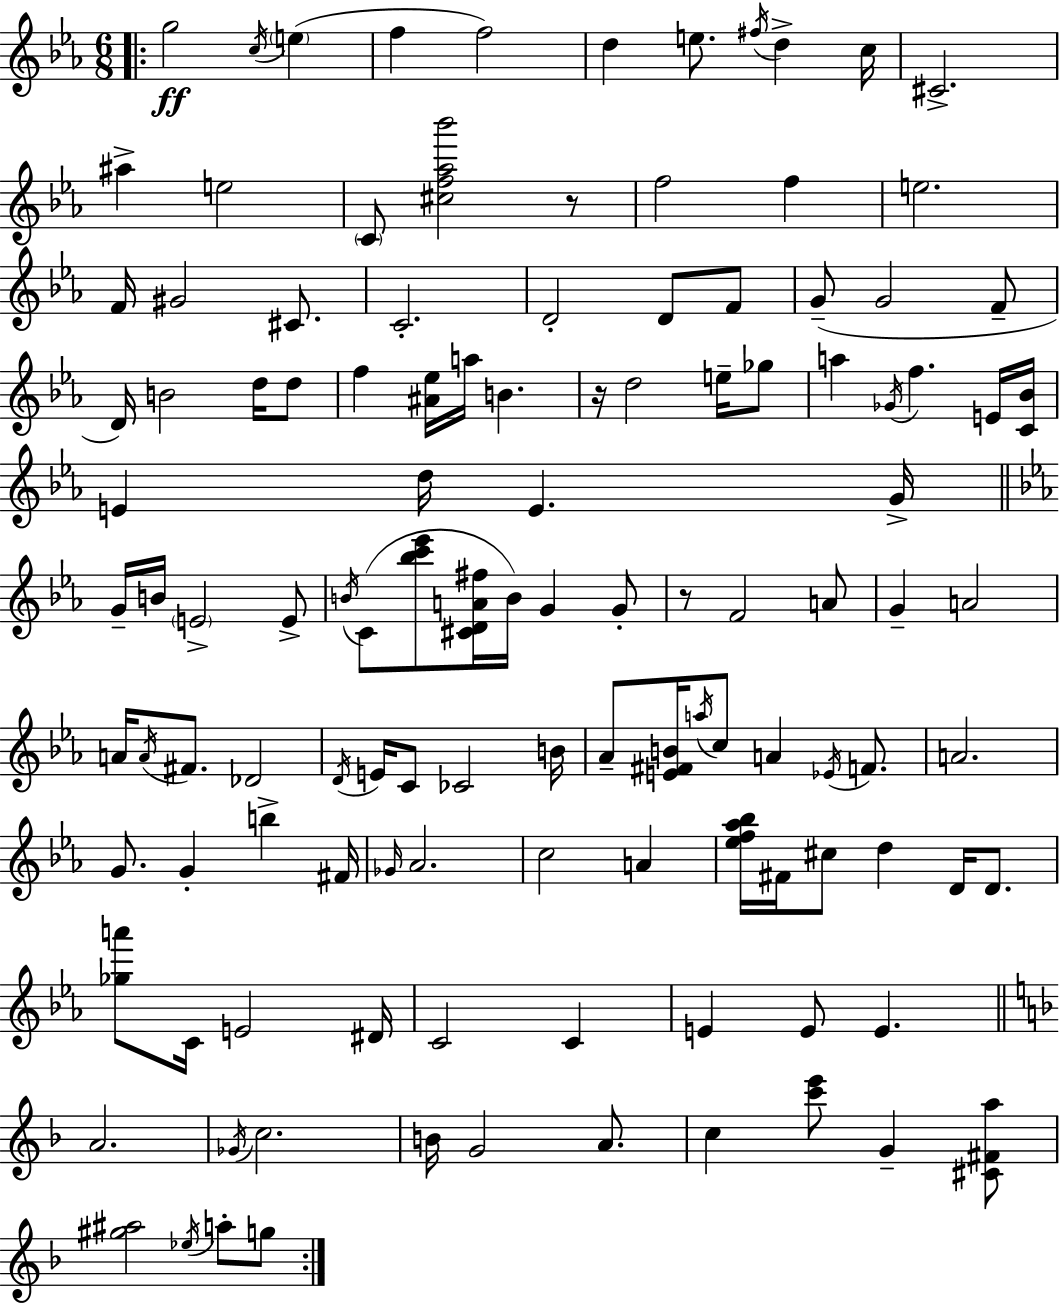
{
  \clef treble
  \numericTimeSignature
  \time 6/8
  \key c \minor
  \repeat volta 2 { \bar ".|:" g''2\ff \acciaccatura { c''16 }( \parenthesize e''4 | f''4 f''2) | d''4 e''8. \acciaccatura { fis''16 } d''4-> c''16 | cis'2.-> | \break ais''4-> e''2 | \parenthesize c'8 <cis'' f'' aes'' bes'''>2 r8 | f''2 f''4 | e''2. | \break f'16 gis'2 cis'8. | c'2.-. | d'2-. d'8 f'8 | g'8--( g'2 f'8-- | \break d'16) b'2 d''16 d''8 | f''4 <ais' ees''>16 a''16 b'4. | r16 d''2 e''16-- ges''8 | a''4 \acciaccatura { ges'16 } f''4. e'16 <c' bes'>16 | \break e'4 d''16 e'4. g'16-> | \bar "||" \break \key c \minor g'16-- b'16 \parenthesize e'2-> e'8-> | \acciaccatura { b'16 }( c'8 <bes'' c''' ees'''>8 <cis' d' a' fis''>16 b'16) g'4 g'8-. | r8 f'2 a'8 | g'4-- a'2 | \break a'16 \acciaccatura { a'16 } fis'8. des'2 | \acciaccatura { d'16 } e'16 c'8 ces'2 b'16 | aes'8-- <e' fis' b'>16 \acciaccatura { a''16 } c''8 a'4 \acciaccatura { ees'16 } f'8. | a'2. | \break g'8. g'4-. b''4-> fis'16 | \grace { ges'16 } aes'2. | c''2 a'4 | <ees'' f'' aes'' bes''>16 fis'16 cis''8 d''4 d'16 d'8. | \break <ges'' a'''>8 c'16 e'2 dis'16 | c'2 c'4 | e'4 e'8 e'4. | \bar "||" \break \key f \major a'2. | \acciaccatura { ges'16 } c''2. | b'16 g'2 a'8. | c''4 <c''' e'''>8 g'4-- <cis' fis' a''>8 | \break <gis'' ais''>2 \acciaccatura { ees''16 } a''8-. g''8 | }
}